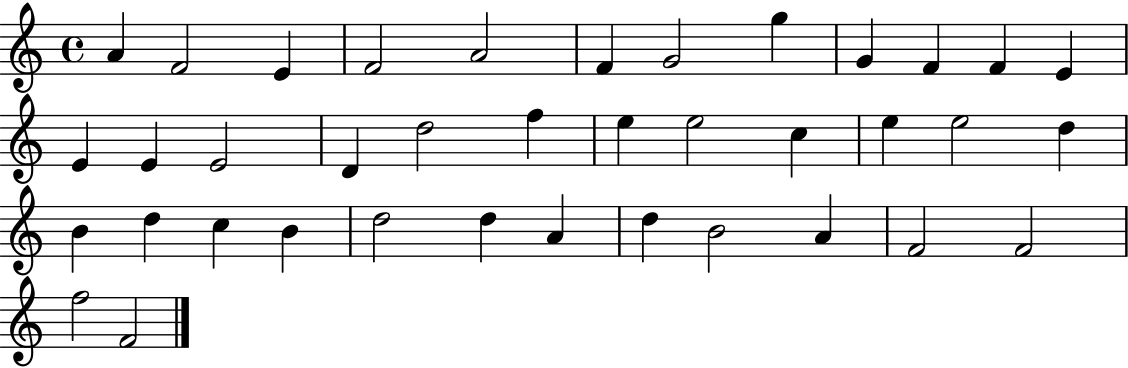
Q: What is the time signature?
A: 4/4